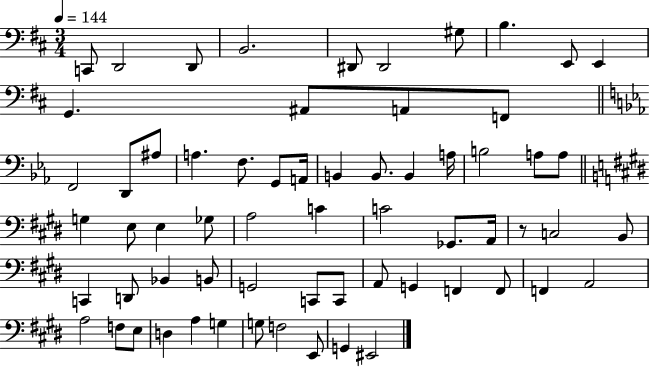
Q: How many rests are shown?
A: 1